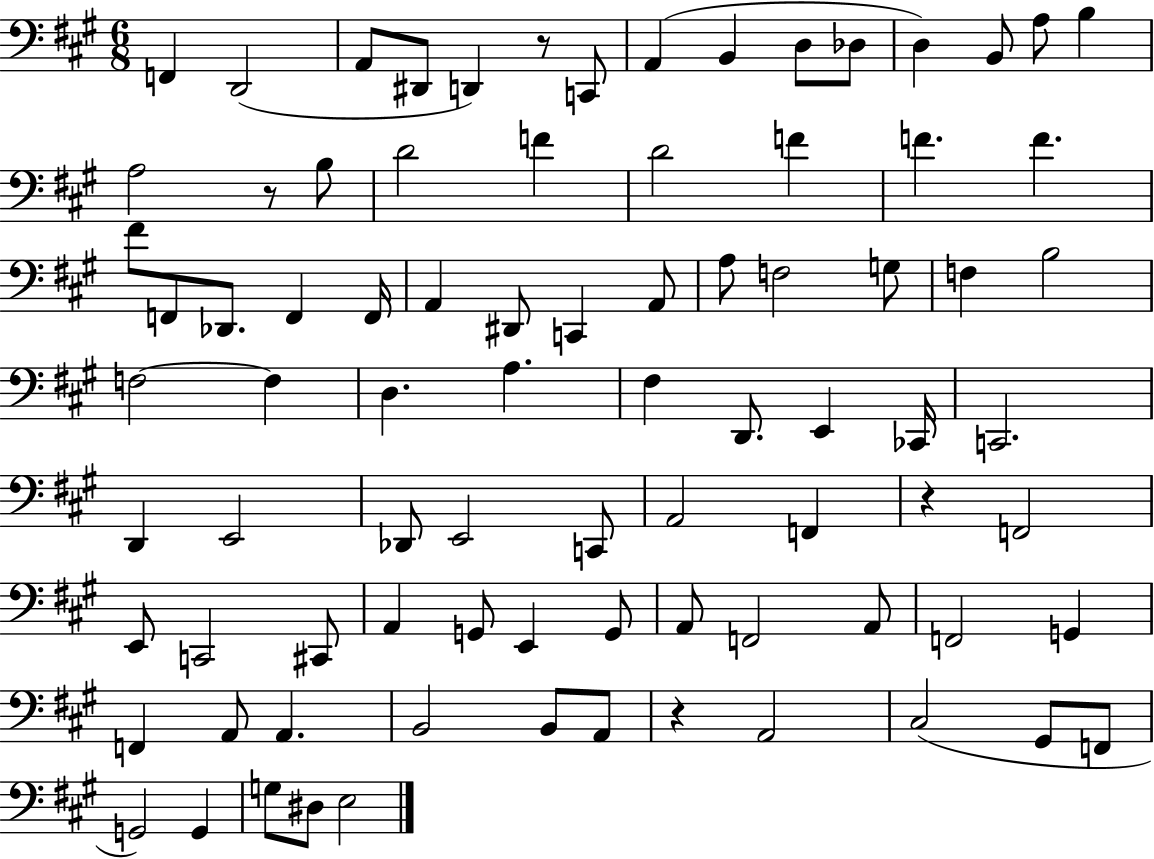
{
  \clef bass
  \numericTimeSignature
  \time 6/8
  \key a \major
  f,4 d,2( | a,8 dis,8 d,4) r8 c,8 | a,4( b,4 d8 des8 | d4) b,8 a8 b4 | \break a2 r8 b8 | d'2 f'4 | d'2 f'4 | f'4. f'4. | \break fis'8 f,8 des,8. f,4 f,16 | a,4 dis,8 c,4 a,8 | a8 f2 g8 | f4 b2 | \break f2~ f4 | d4. a4. | fis4 d,8. e,4 ces,16 | c,2. | \break d,4 e,2 | des,8 e,2 c,8 | a,2 f,4 | r4 f,2 | \break e,8 c,2 cis,8 | a,4 g,8 e,4 g,8 | a,8 f,2 a,8 | f,2 g,4 | \break f,4 a,8 a,4. | b,2 b,8 a,8 | r4 a,2 | cis2( gis,8 f,8 | \break g,2) g,4 | g8 dis8 e2 | \bar "|."
}